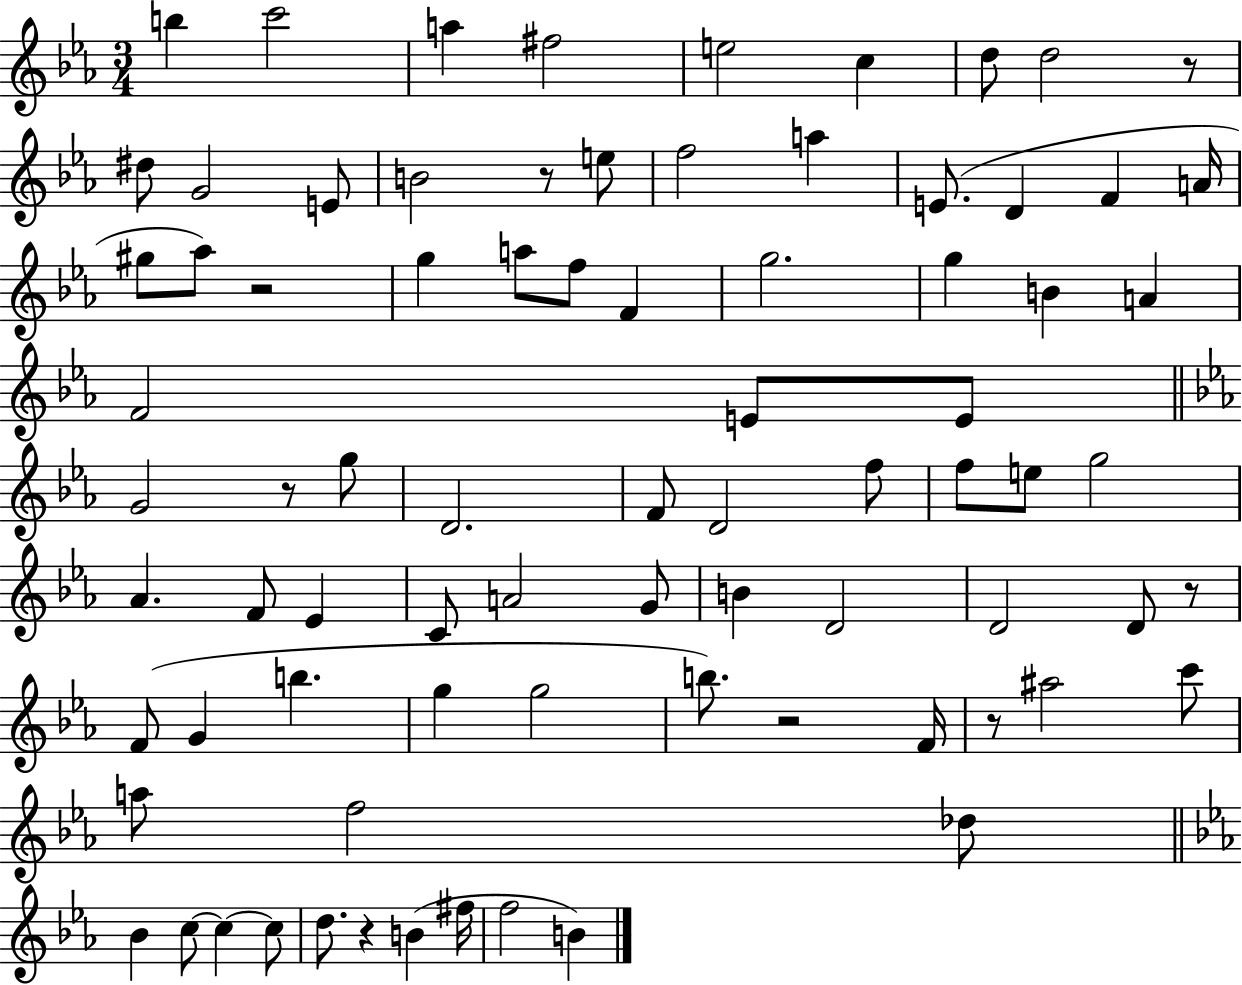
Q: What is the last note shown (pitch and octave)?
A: B4